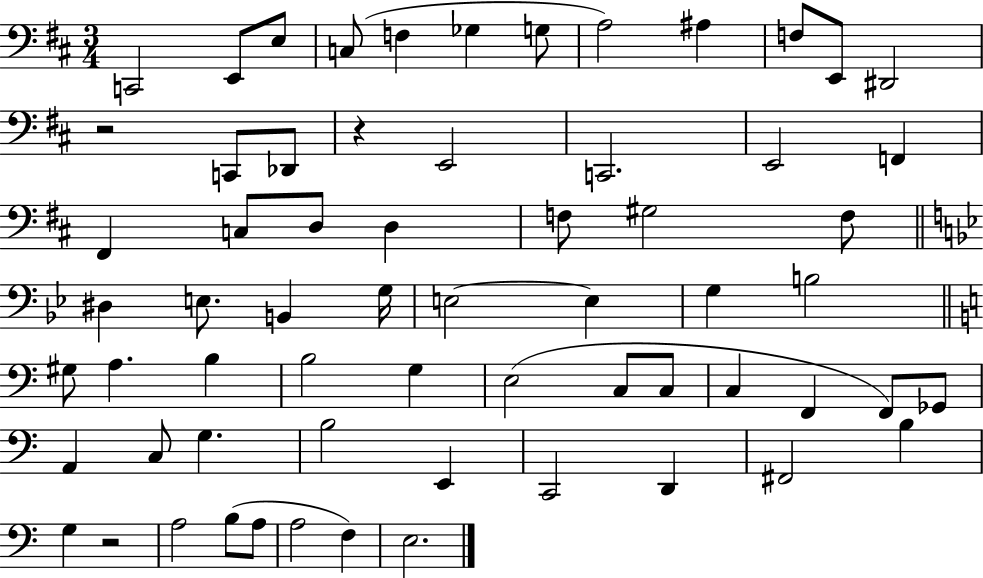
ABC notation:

X:1
T:
M:3/4
L:1/8
K:D clef=bass
=C,,4 E,, E, | (=C, =F,2 _G,2 =G, | A,4) ^A,2 | =F, E,, ^D,,4 |
z4 =C,, _D,, | z2 E,,4 | =C,,6 | E,,4 =F,,2 |
F,,2 =C, D, D,2 | =F, ^G,4 =F, ||
K:Bb clef=bass
^D,2 =E,3/2 =B,,2 G,/2 | =E,4- =E,2 | G,2 =B,4 ||
K:C clef=bass
^G, A,3 B,2 | B,4 G,2 | (E,4 C, C, | C,2 F,,2 F,,) _G,, |
A,,2 C, G,3 | B,4 E,,2 | C,,4 D,,2 | ^F,,4 B,2 |
G,2 z4 | A,4 (B, A, | A,4 F,2) | E,6 |]